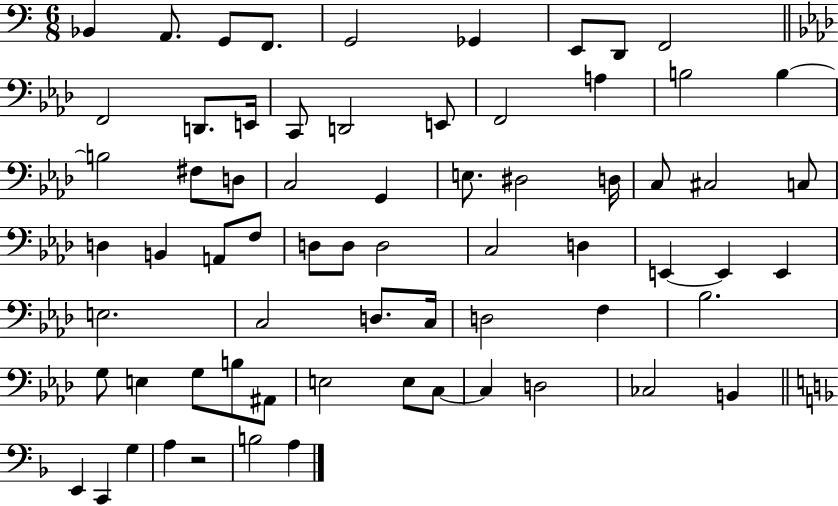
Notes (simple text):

Bb2/q A2/e. G2/e F2/e. G2/h Gb2/q E2/e D2/e F2/h F2/h D2/e. E2/s C2/e D2/h E2/e F2/h A3/q B3/h B3/q B3/h F#3/e D3/e C3/h G2/q E3/e. D#3/h D3/s C3/e C#3/h C3/e D3/q B2/q A2/e F3/e D3/e D3/e D3/h C3/h D3/q E2/q E2/q E2/q E3/h. C3/h D3/e. C3/s D3/h F3/q Bb3/h. G3/e E3/q G3/e B3/e A#2/e E3/h E3/e C3/e C3/q D3/h Cb3/h B2/q E2/q C2/q G3/q A3/q R/h B3/h A3/q